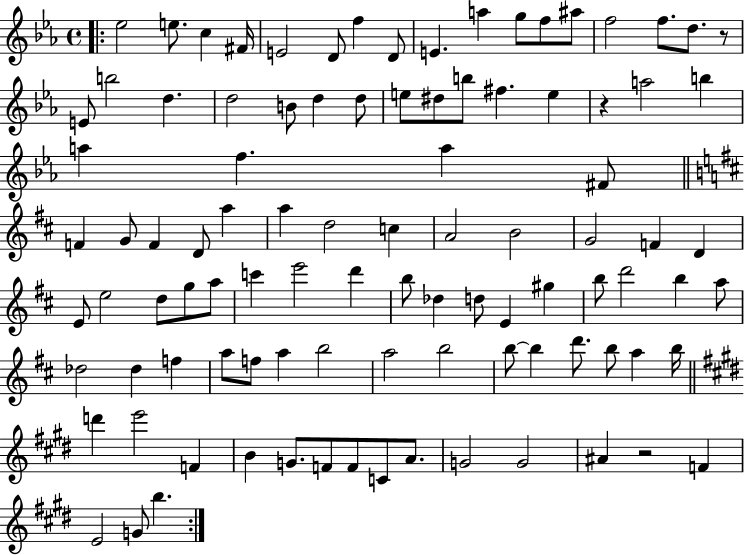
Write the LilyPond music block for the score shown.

{
  \clef treble
  \time 4/4
  \defaultTimeSignature
  \key ees \major
  \repeat volta 2 { \bar ".|:" ees''2 e''8. c''4 fis'16 | e'2 d'8 f''4 d'8 | e'4. a''4 g''8 f''8 ais''8 | f''2 f''8. d''8. r8 | \break e'8 b''2 d''4. | d''2 b'8 d''4 d''8 | e''8 dis''8 b''8 fis''4. e''4 | r4 a''2 b''4 | \break a''4 f''4. a''4 fis'8 | \bar "||" \break \key d \major f'4 g'8 f'4 d'8 a''4 | a''4 d''2 c''4 | a'2 b'2 | g'2 f'4 d'4 | \break e'8 e''2 d''8 g''8 a''8 | c'''4 e'''2 d'''4 | b''8 des''4 d''8 e'4 gis''4 | b''8 d'''2 b''4 a''8 | \break des''2 des''4 f''4 | a''8 f''8 a''4 b''2 | a''2 b''2 | b''8~ b''4 d'''8. b''8 a''4 b''16 | \break \bar "||" \break \key e \major d'''4 e'''2 f'4 | b'4 g'8. f'8 f'8 c'8 a'8. | g'2 g'2 | ais'4 r2 f'4 | \break e'2 g'8 b''4. | }
}